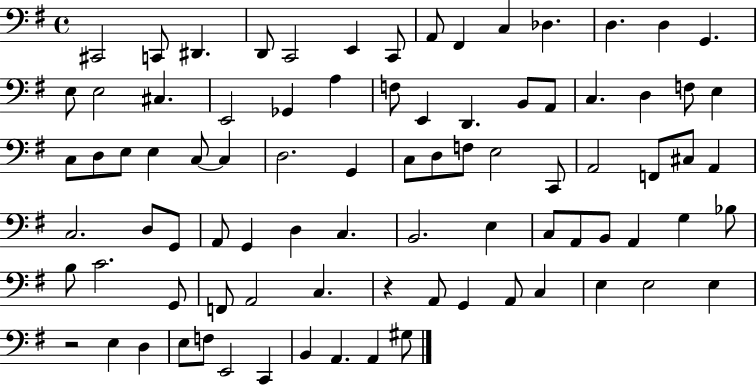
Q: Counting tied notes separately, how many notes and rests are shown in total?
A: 86